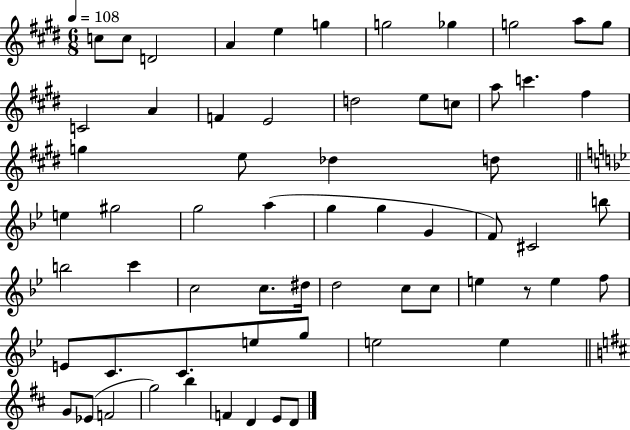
X:1
T:
M:6/8
L:1/8
Q:1/4=108
K:E
=c =c =D4 | A2 e2 =g2 | =g4 _g2 | =g4 a =g |
=C4 A2 | =F2 E4 | =d4 e =c | a =c'3 f2 |
=g2 e _d2 =d ||
K:Bb
=e2 ^g4 | g4 (a2 | g2 g2 G2 | F) ^C4 =b |
=b4 c'2 | c4 c3/2 ^d/2 | d4 c c | =e2 z =e2 f |
=E C3/2 C3/2 =e g | =e4 =e2 ||
K:D
G (_E =F4 | g4) b2 | =F2 D2 E D |]